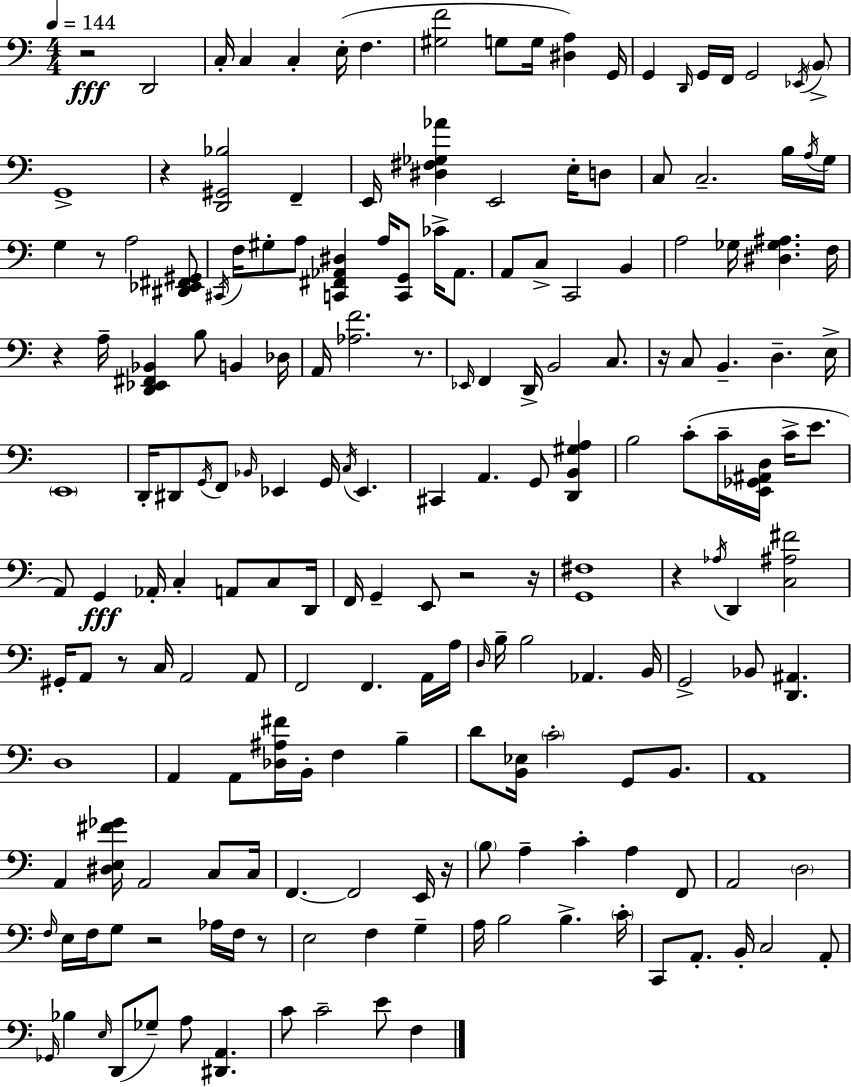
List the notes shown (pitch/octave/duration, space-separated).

R/h D2/h C3/s C3/q C3/q E3/s F3/q. [G#3,F4]/h G3/e G3/s [D#3,A3]/q G2/s G2/q {D2/s} G2/s F2/s G2/h {Eb2/s} B2/e G2/w R/q [D2,G#2,Bb3]/h F2/q E2/s [D#3,F#3,Gb3,Ab4]/q E2/h E3/s D3/e C3/e C3/h. B3/s {A3/s} G3/s G3/q R/e A3/h [D#2,Eb2,F#2,G#2]/e {C#2/s} F3/s G#3/e A3/e [C2,F#2,Ab2,D#3]/q A3/s [C2,G2]/e Cb4/s Ab2/e. A2/e C3/e C2/h B2/q A3/h Gb3/s [D#3,Gb3,A#3]/q. F3/s R/q A3/s [D2,Eb2,F#2,Bb2]/q B3/e B2/q Db3/s A2/s [Ab3,F4]/h. R/e. {Eb2/s} F2/q D2/s B2/h C3/e. R/s C3/e B2/q. D3/q. E3/s E2/w D2/s D#2/e {G2/s} F2/e {Bb2/s} Eb2/q G2/s {C3/s} Eb2/q. C#2/q A2/q. G2/e [D2,B2,G#3,A3]/q B3/h C4/e C4/s [E2,Gb2,A#2,D3]/s C4/s E4/e. A2/e G2/q Ab2/s C3/q A2/e C3/e D2/s F2/s G2/q E2/e R/h R/s [G2,F#3]/w R/q {Ab3/s} D2/q [C3,A#3,F#4]/h G#2/s A2/e R/e C3/s A2/h A2/e F2/h F2/q. A2/s A3/s {D3/s} B3/s B3/h Ab2/q. B2/s G2/h Bb2/e [D2,A#2]/q. D3/w A2/q A2/e [Db3,A#3,F#4]/s B2/s F3/q B3/q D4/e [B2,Eb3]/s C4/h G2/e B2/e. A2/w A2/q [D#3,E3,F#4,Gb4]/s A2/h C3/e C3/s F2/q. F2/h E2/s R/s B3/e A3/q C4/q A3/q F2/e A2/h D3/h {F3/s} E3/s F3/s G3/e R/h Ab3/s F3/s R/e E3/h F3/q G3/q A3/s B3/h B3/q. C4/s C2/e A2/e. B2/s C3/h A2/e {Gb2/s} Bb3/q {E3/s} D2/e Gb3/e A3/e [D#2,A2]/q. C4/e C4/h E4/e F3/q